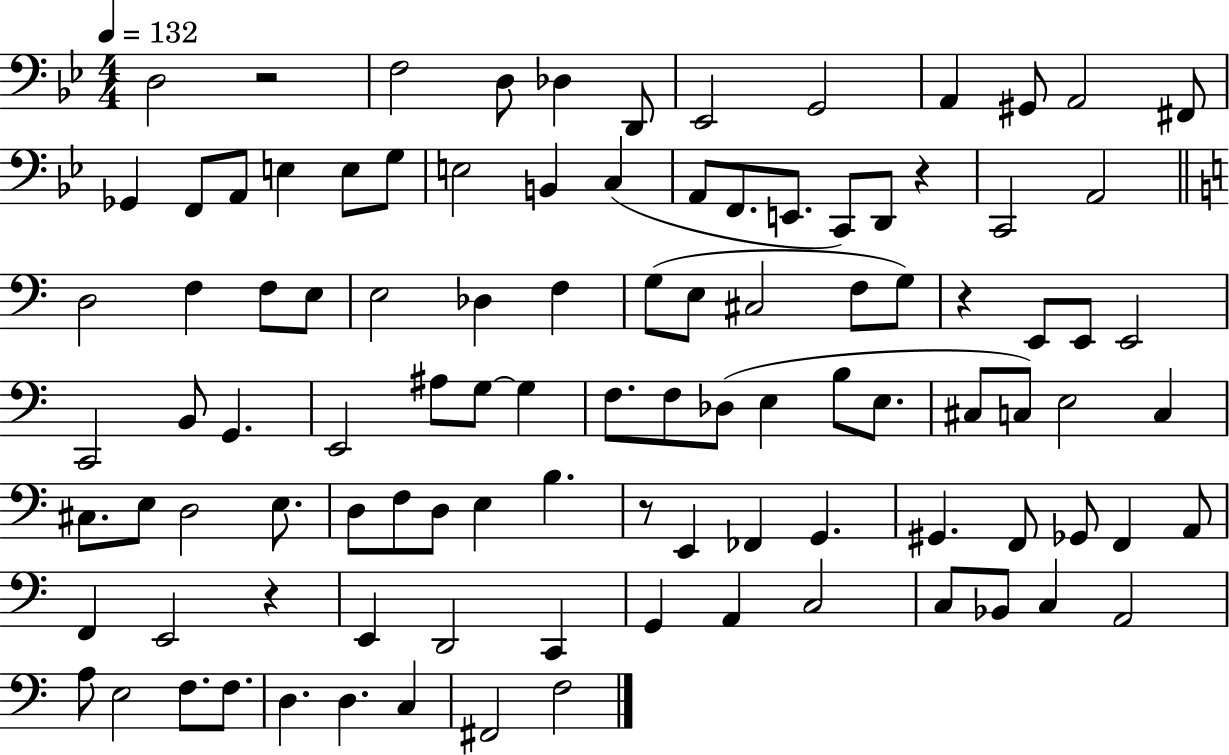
X:1
T:
M:4/4
L:1/8
Q:1/4=132
K:Bb clef=bass
D,4 z4 | F,4 D, _D,2 =D,, | E,,4 G,,4 | A,,2 ^G,, A,,4 ^F,, |
_G,,2 F,, A,, =E,2 =E, =G, | =E,4 =B,,2 (C,2 | A,, F,,3/2 =E,,3/2 C,,) D,, z2 | C,,4 A,,4 ||
K:C clef=bass
D,4 F,2 F, E, | E,4 _D,2 F,2 | (G, E, ^C,4 F, G,) | z2 E,, E,, E,,4 |
C,,4 B,, G,,3 | E,,4 ^A, G,- G,2 | F,3/2 F, (_D, E,2 B, E,3/2 | ^C, =C,) E,4 =C,2 |
^C,3/2 E, D,4 E,3/2 | D, F, D, E,2 B,3 | z E,,2 _F,,2 G,,3 | ^G,,3 F,, _G,, F,,2 A,, |
F,,2 E,,4 z2 | E,,2 D,,4 C,,2 | G,,2 A,,2 C,4 | C, _B,, C,2 A,,4 |
A, E,4 F,3/2 F,3/2 | D,3 D,3 C,2 | ^F,,4 =F,4 |]